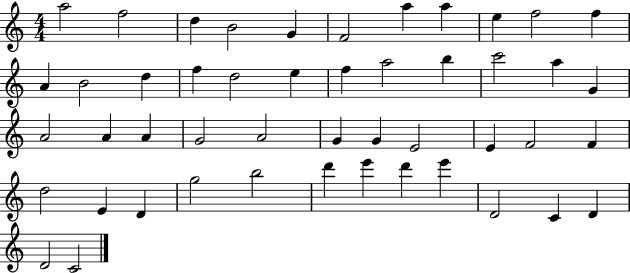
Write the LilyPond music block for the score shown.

{
  \clef treble
  \numericTimeSignature
  \time 4/4
  \key c \major
  a''2 f''2 | d''4 b'2 g'4 | f'2 a''4 a''4 | e''4 f''2 f''4 | \break a'4 b'2 d''4 | f''4 d''2 e''4 | f''4 a''2 b''4 | c'''2 a''4 g'4 | \break a'2 a'4 a'4 | g'2 a'2 | g'4 g'4 e'2 | e'4 f'2 f'4 | \break d''2 e'4 d'4 | g''2 b''2 | d'''4 e'''4 d'''4 e'''4 | d'2 c'4 d'4 | \break d'2 c'2 | \bar "|."
}